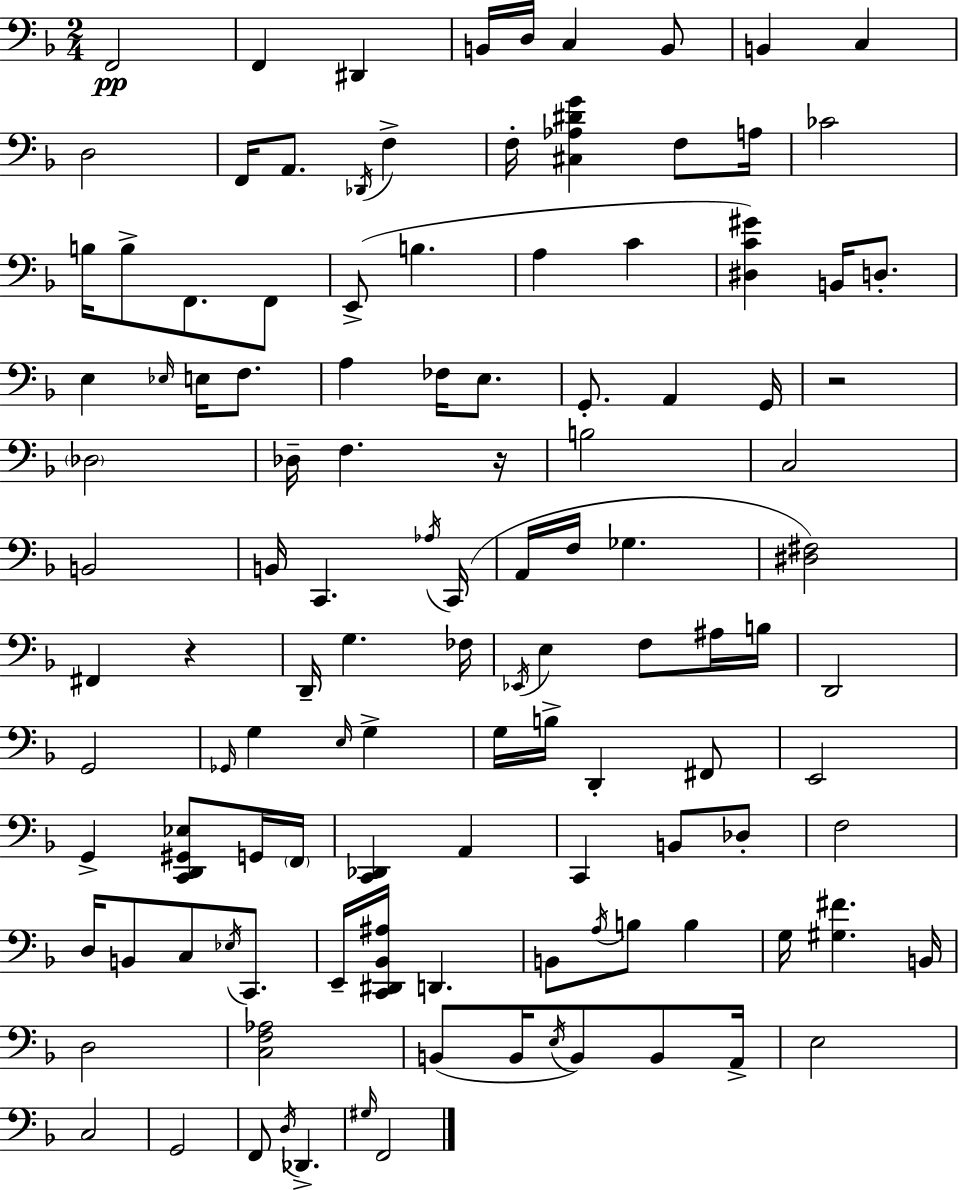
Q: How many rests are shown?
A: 3